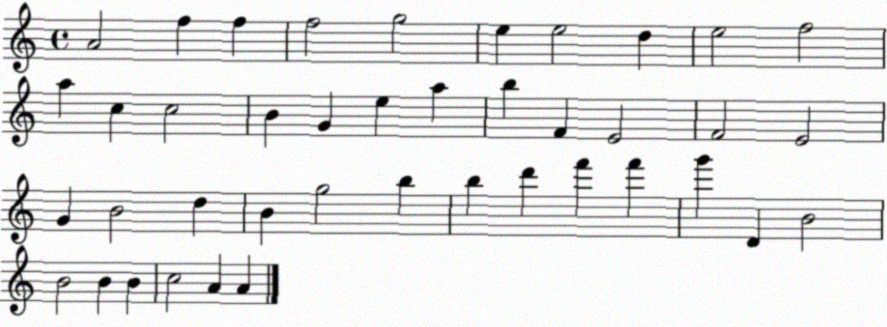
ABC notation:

X:1
T:
M:C
L:1/8
K:C
A4 f2 f2 | f4 g4 | e2 e4 d2 | e4 f4 |
a2 c2 c4 | B2 G2 e2 a2 | b2 F2 E4 | F4 E4 |
G2 B4 d2 | B2 g4 b2 | b2 d'2 f'2 f'2 | g'2 D2 B4 |
B4 B2 B2 | c4 A2 A2 |]